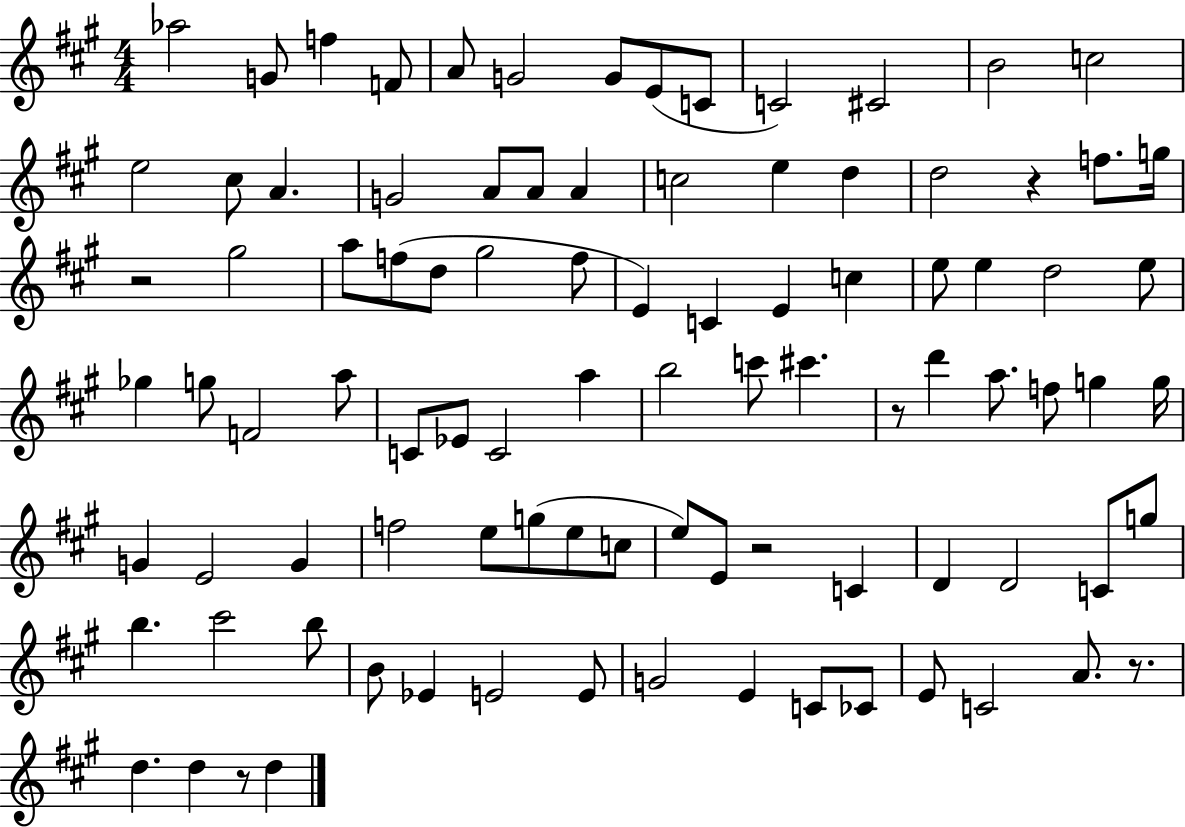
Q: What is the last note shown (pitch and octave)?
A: D5